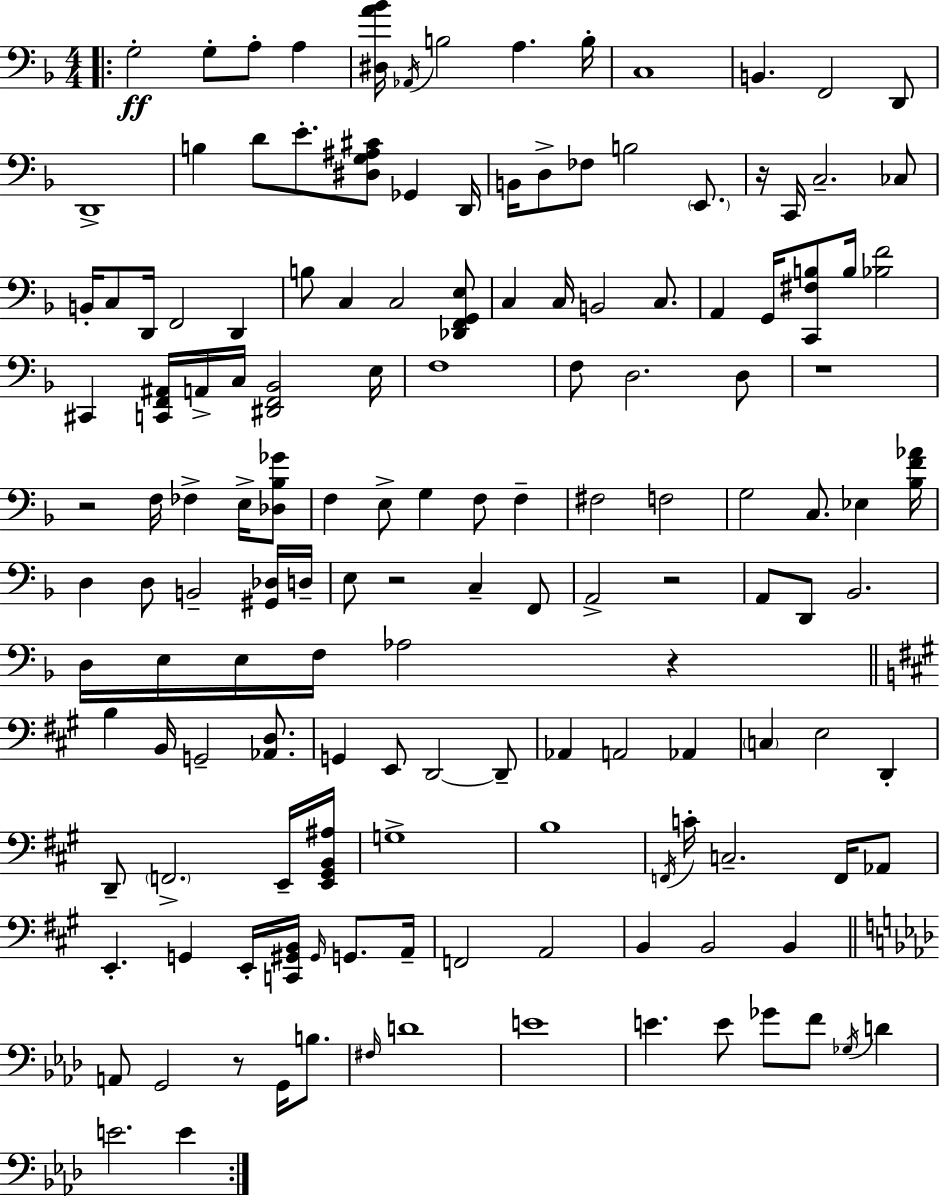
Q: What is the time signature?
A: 4/4